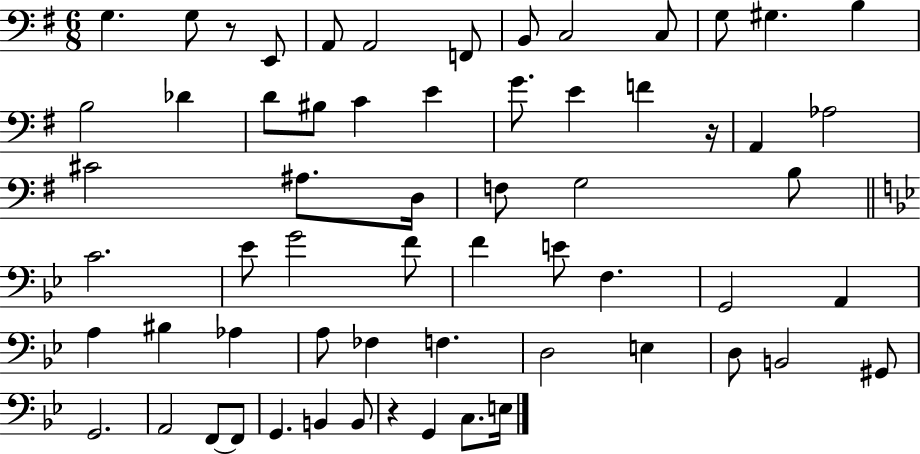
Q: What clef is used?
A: bass